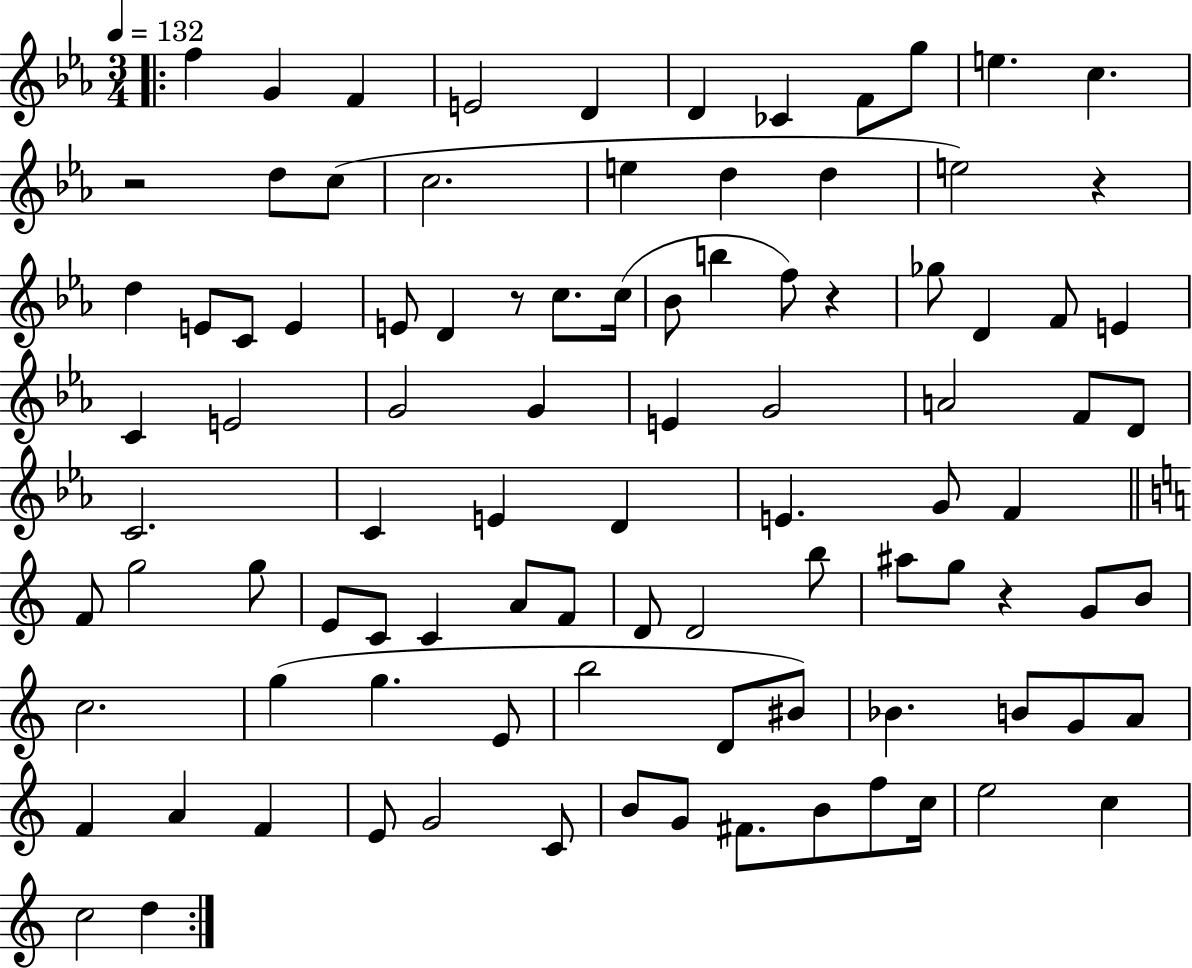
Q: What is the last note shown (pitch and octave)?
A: D5